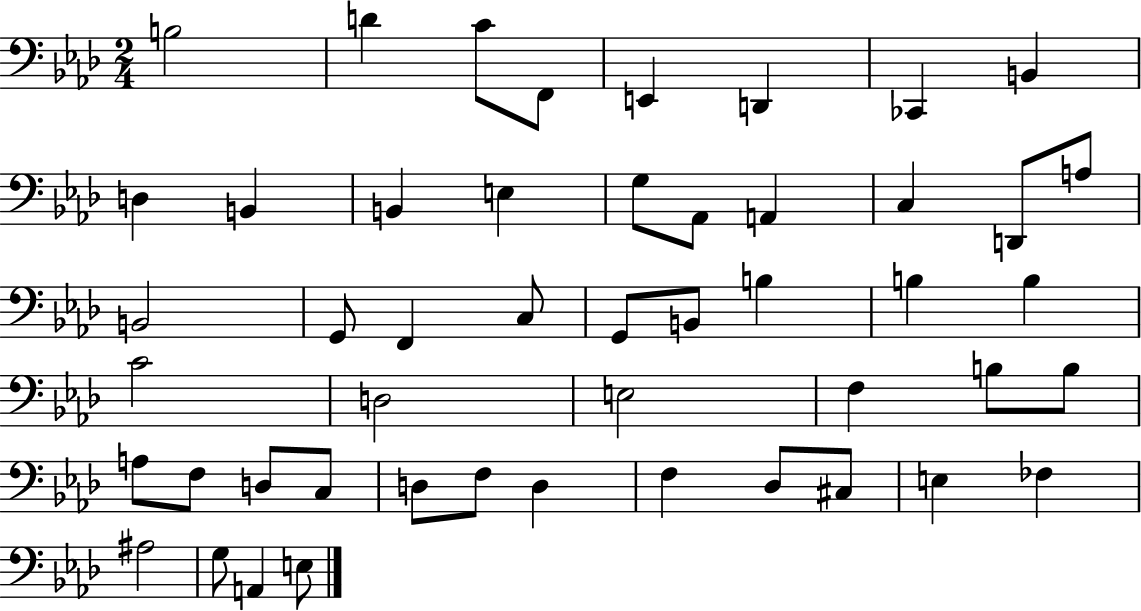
{
  \clef bass
  \numericTimeSignature
  \time 2/4
  \key aes \major
  b2 | d'4 c'8 f,8 | e,4 d,4 | ces,4 b,4 | \break d4 b,4 | b,4 e4 | g8 aes,8 a,4 | c4 d,8 a8 | \break b,2 | g,8 f,4 c8 | g,8 b,8 b4 | b4 b4 | \break c'2 | d2 | e2 | f4 b8 b8 | \break a8 f8 d8 c8 | d8 f8 d4 | f4 des8 cis8 | e4 fes4 | \break ais2 | g8 a,4 e8 | \bar "|."
}